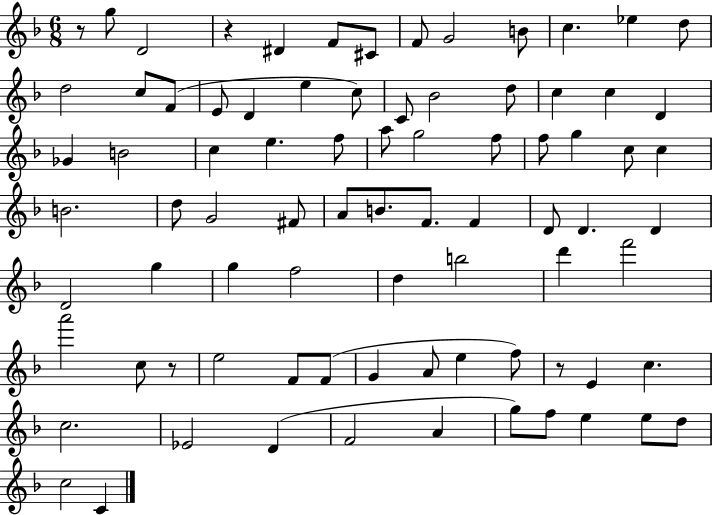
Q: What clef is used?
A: treble